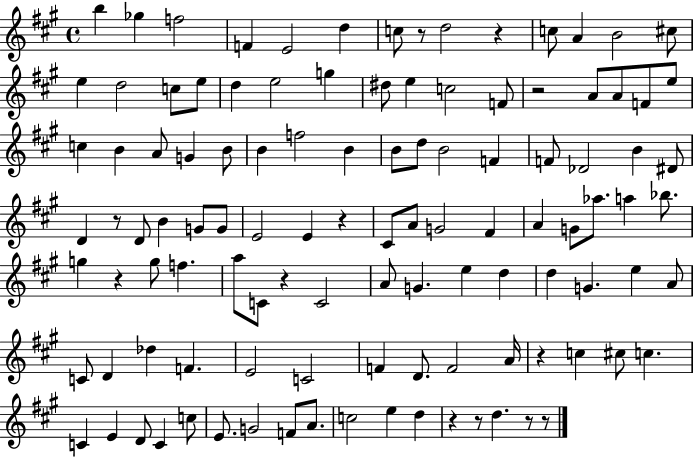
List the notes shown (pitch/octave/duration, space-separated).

B5/q Gb5/q F5/h F4/q E4/h D5/q C5/e R/e D5/h R/q C5/e A4/q B4/h C#5/e E5/q D5/h C5/e E5/e D5/q E5/h G5/q D#5/e E5/q C5/h F4/e R/h A4/e A4/e F4/e E5/e C5/q B4/q A4/e G4/q B4/e B4/q F5/h B4/q B4/e D5/e B4/h F4/q F4/e Db4/h B4/q D#4/e D4/q R/e D4/e B4/q G4/e G4/e E4/h E4/q R/q C#4/e A4/e G4/h F#4/q A4/q G4/e Ab5/e. A5/q Bb5/e. G5/q R/q G5/e F5/q. A5/e C4/e R/q C4/h A4/e G4/q. E5/q D5/q D5/q G4/q. E5/q A4/e C4/e D4/q Db5/q F4/q. E4/h C4/h F4/q D4/e. F4/h A4/s R/q C5/q C#5/e C5/q. C4/q E4/q D4/e C4/q C5/e E4/e. G4/h F4/e A4/e. C5/h E5/q D5/q R/q R/e D5/q. R/e R/e